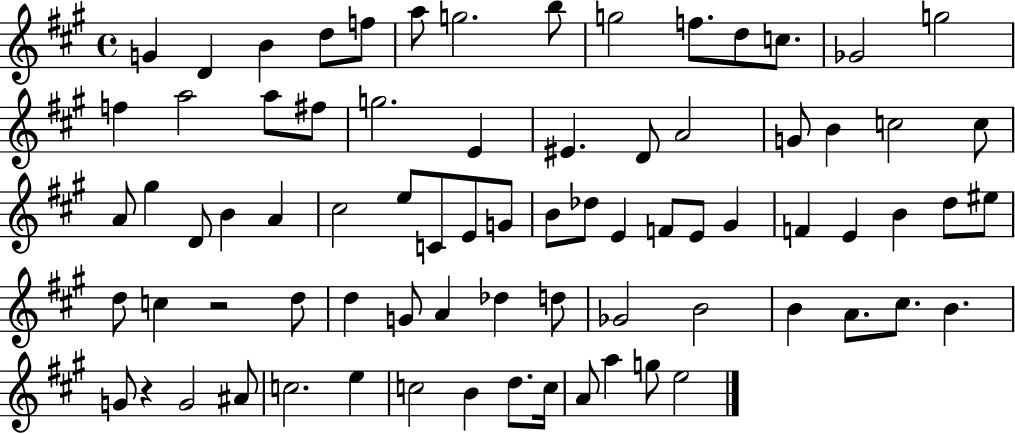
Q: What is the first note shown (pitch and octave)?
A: G4